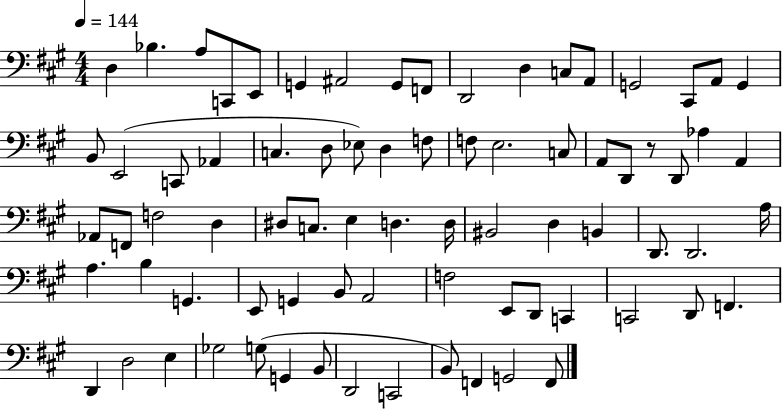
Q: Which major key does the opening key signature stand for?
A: A major